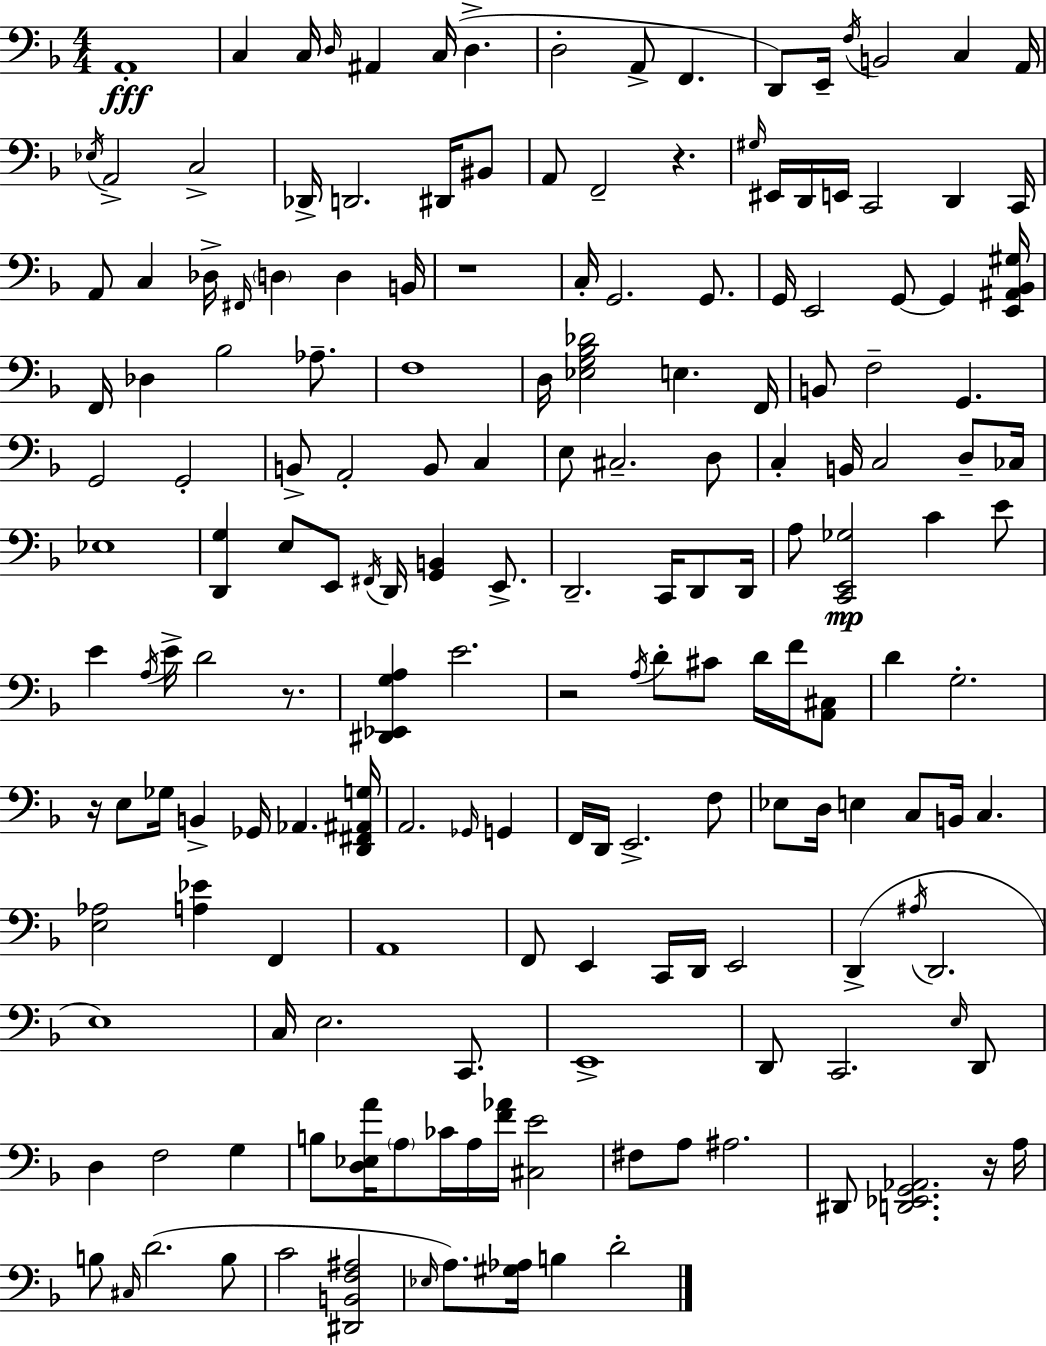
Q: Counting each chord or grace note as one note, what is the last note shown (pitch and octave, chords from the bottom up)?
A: D4